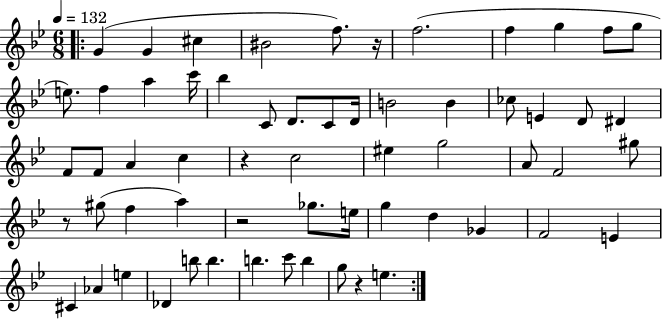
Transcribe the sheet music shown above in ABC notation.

X:1
T:
M:6/8
L:1/8
Q:1/4=132
K:Bb
|: (G2 G2 ^c2 | ^B4 f3/2) z/2 | (f6 | f2 g2 f g |
=e3/2) f2 a2 c'/2 | b2 C D3/2 C D/2 | =B4 =B2 | _c =E2 D ^D2 |
F F A2 c2 | z2 c4 | ^e2 g4 | A F4 ^g |
z (^g f2 a2) | z4 _g3/2 =e/2 | g2 d2 _G2 | F4 =E2 |
^C2 _A2 =e2 | _D2 =b =b3 | =b3 c' =b2 | g z2 =e3 :|